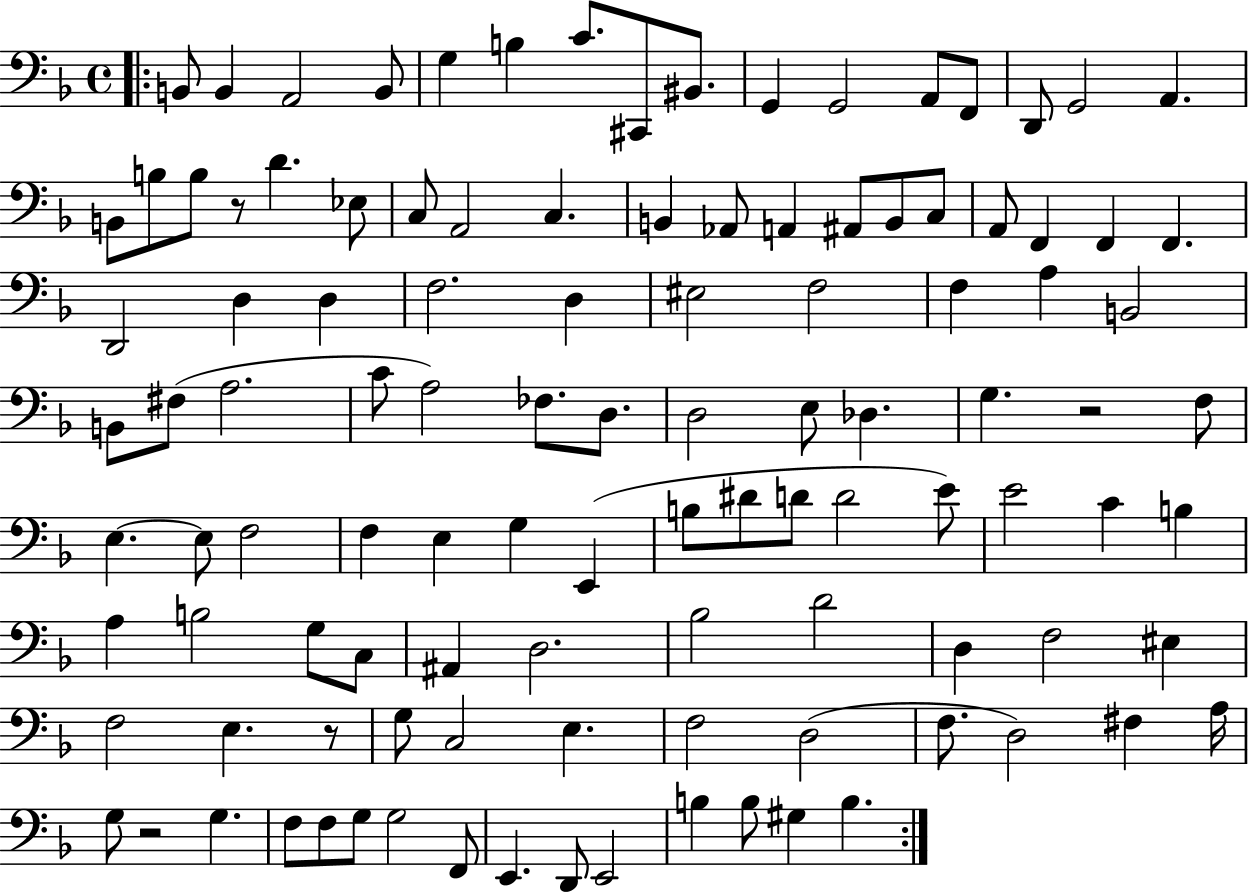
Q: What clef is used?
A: bass